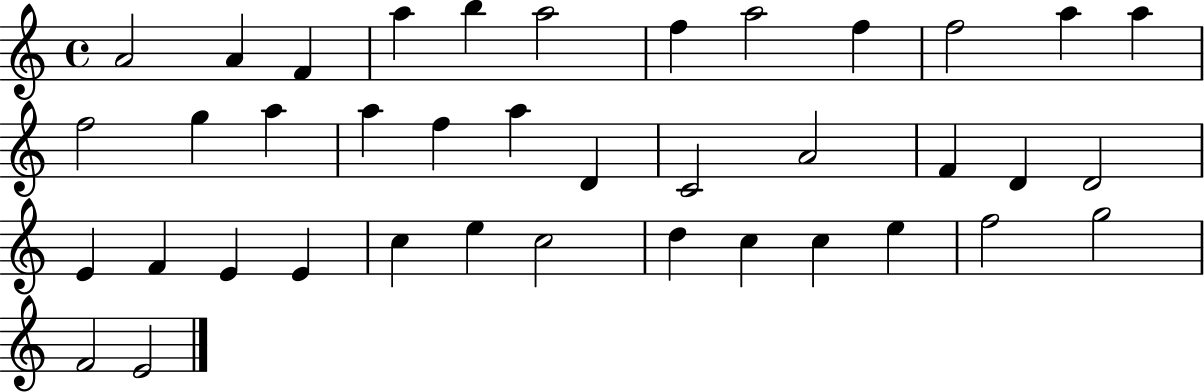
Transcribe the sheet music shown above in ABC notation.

X:1
T:
M:C
L:1/8
K:C
A4 A2 F2 | a2 b2 a4 | f2 a4 f2 | f4 a2 a2 |
f4 g2 a2 | a2 f2 a2 D2 | C4 A4 | F2 D2 D4 |
E2 F2 E2 E2 | c2 e2 c4 | d2 c2 c2 e2 | f4 g4 |
F4 E4 |]